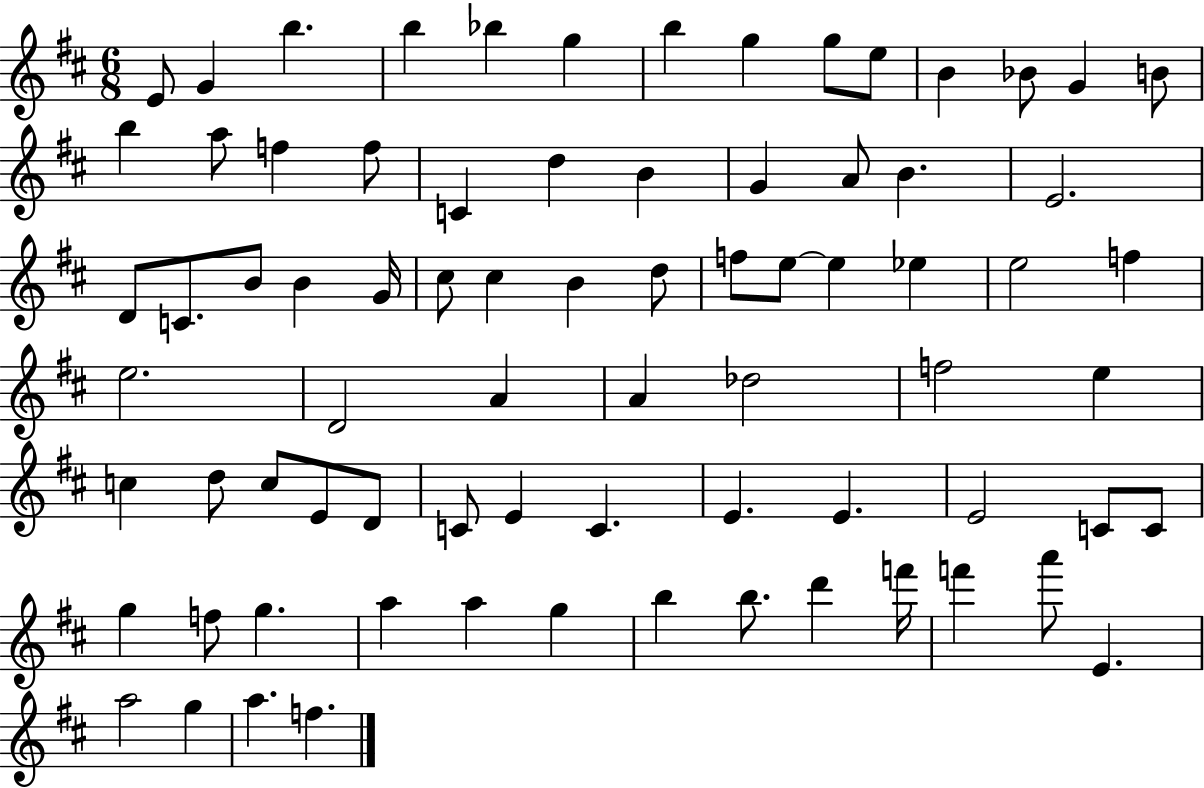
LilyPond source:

{
  \clef treble
  \numericTimeSignature
  \time 6/8
  \key d \major
  e'8 g'4 b''4. | b''4 bes''4 g''4 | b''4 g''4 g''8 e''8 | b'4 bes'8 g'4 b'8 | \break b''4 a''8 f''4 f''8 | c'4 d''4 b'4 | g'4 a'8 b'4. | e'2. | \break d'8 c'8. b'8 b'4 g'16 | cis''8 cis''4 b'4 d''8 | f''8 e''8~ e''4 ees''4 | e''2 f''4 | \break e''2. | d'2 a'4 | a'4 des''2 | f''2 e''4 | \break c''4 d''8 c''8 e'8 d'8 | c'8 e'4 c'4. | e'4. e'4. | e'2 c'8 c'8 | \break g''4 f''8 g''4. | a''4 a''4 g''4 | b''4 b''8. d'''4 f'''16 | f'''4 a'''8 e'4. | \break a''2 g''4 | a''4. f''4. | \bar "|."
}